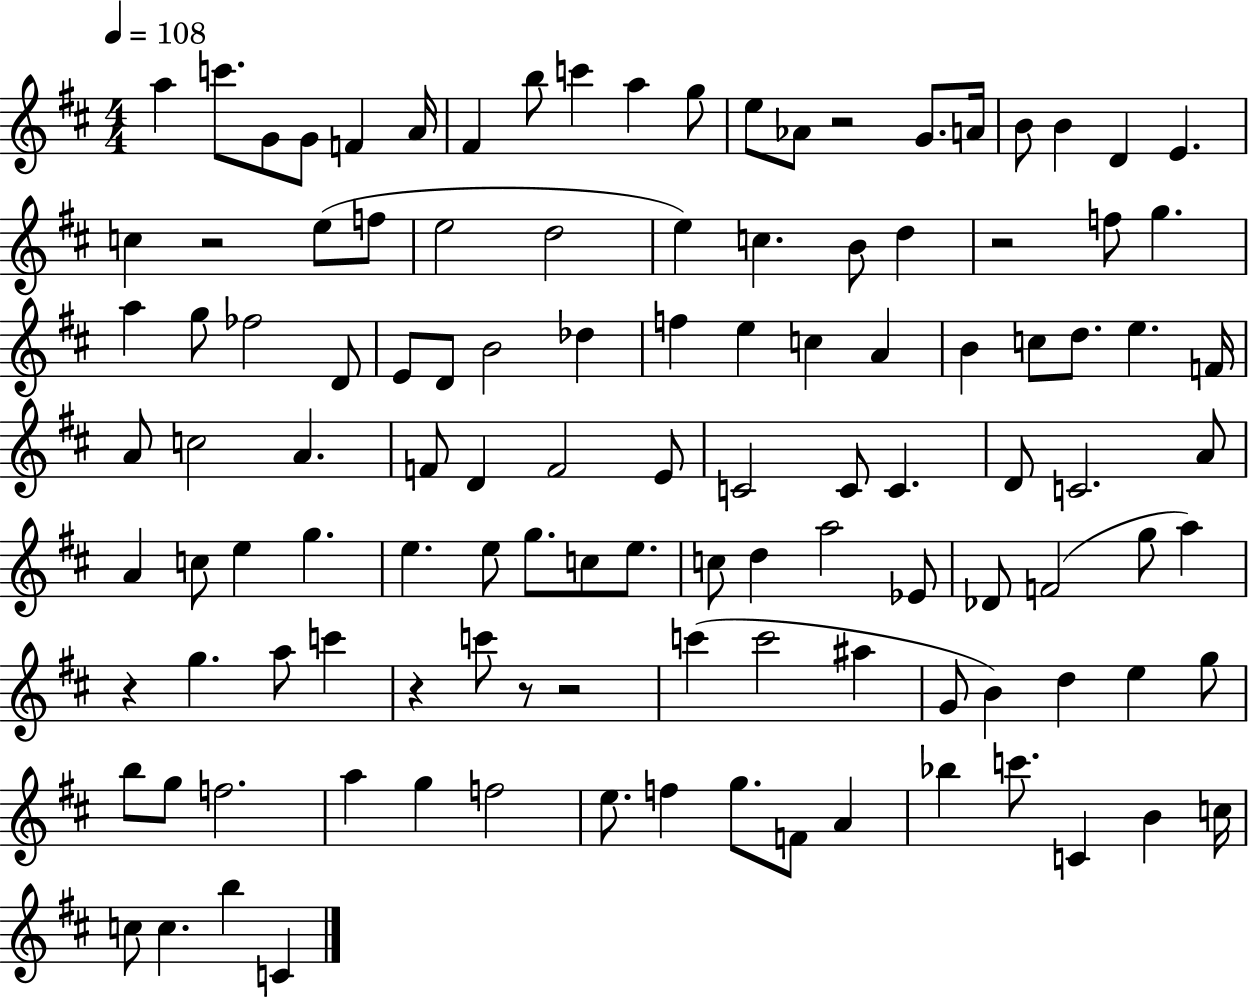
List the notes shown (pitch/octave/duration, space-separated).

A5/q C6/e. G4/e G4/e F4/q A4/s F#4/q B5/e C6/q A5/q G5/e E5/e Ab4/e R/h G4/e. A4/s B4/e B4/q D4/q E4/q. C5/q R/h E5/e F5/e E5/h D5/h E5/q C5/q. B4/e D5/q R/h F5/e G5/q. A5/q G5/e Fb5/h D4/e E4/e D4/e B4/h Db5/q F5/q E5/q C5/q A4/q B4/q C5/e D5/e. E5/q. F4/s A4/e C5/h A4/q. F4/e D4/q F4/h E4/e C4/h C4/e C4/q. D4/e C4/h. A4/e A4/q C5/e E5/q G5/q. E5/q. E5/e G5/e. C5/e E5/e. C5/e D5/q A5/h Eb4/e Db4/e F4/h G5/e A5/q R/q G5/q. A5/e C6/q R/q C6/e R/e R/h C6/q C6/h A#5/q G4/e B4/q D5/q E5/q G5/e B5/e G5/e F5/h. A5/q G5/q F5/h E5/e. F5/q G5/e. F4/e A4/q Bb5/q C6/e. C4/q B4/q C5/s C5/e C5/q. B5/q C4/q